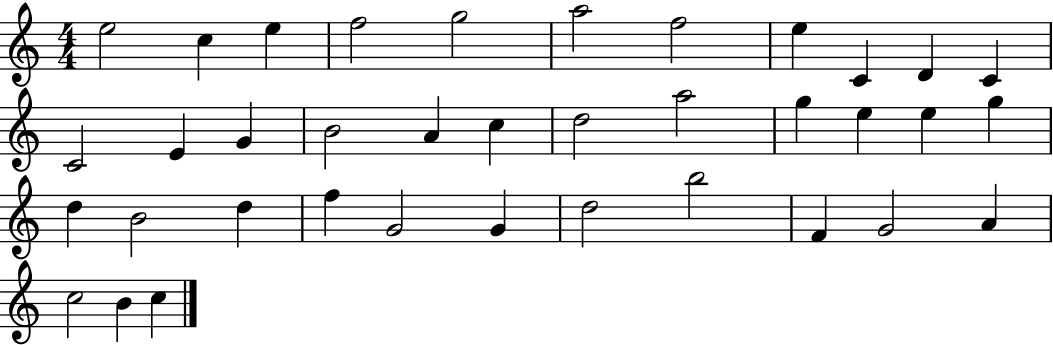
{
  \clef treble
  \numericTimeSignature
  \time 4/4
  \key c \major
  e''2 c''4 e''4 | f''2 g''2 | a''2 f''2 | e''4 c'4 d'4 c'4 | \break c'2 e'4 g'4 | b'2 a'4 c''4 | d''2 a''2 | g''4 e''4 e''4 g''4 | \break d''4 b'2 d''4 | f''4 g'2 g'4 | d''2 b''2 | f'4 g'2 a'4 | \break c''2 b'4 c''4 | \bar "|."
}